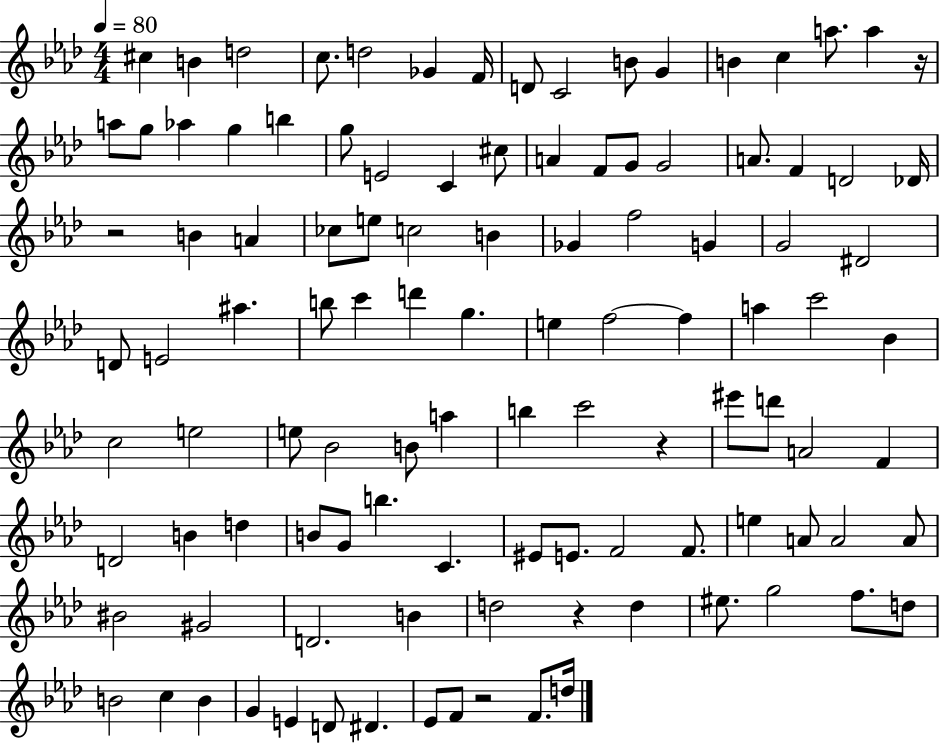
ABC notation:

X:1
T:
M:4/4
L:1/8
Q:1/4=80
K:Ab
^c2 =B2 =d4 | c3/2 =d4 _G2 F/2 | =D C4 =B G2 | =B2 c2 =a3/2 =a2 z/2 |
=a g _a2 g2 =b2 | g =E4 C2 ^c | =A2 F G G4 | =A3/2 F2 =D4 _D/2 |
z4 =B2 =A2 | _c =e =c4 =B2 | _G2 f4 =G2 | G4 ^D4 |
=D =E4 ^a3 | =b c'2 =d'2 g3 | =e2 f4- f2 | =a2 c'4 B2 |
c4 =e4 | =e B4 =B =a2 | =b2 c'4 z2 | ^e' =d' =A4 F2 |
=D4 =B2 =d2 | =B G =b3 C3 | ^E =E3/2 F4 F3/2 | =e2 =A =A4 =A |
^B4 ^G4 | =D6 =B2 | =d4 z2 =d2 | ^e3/2 g4 f3/2 =d |
=B4 c2 =B2 | G2 =E2 =D ^D3 | E F z4 F3/2 =d/2 |]